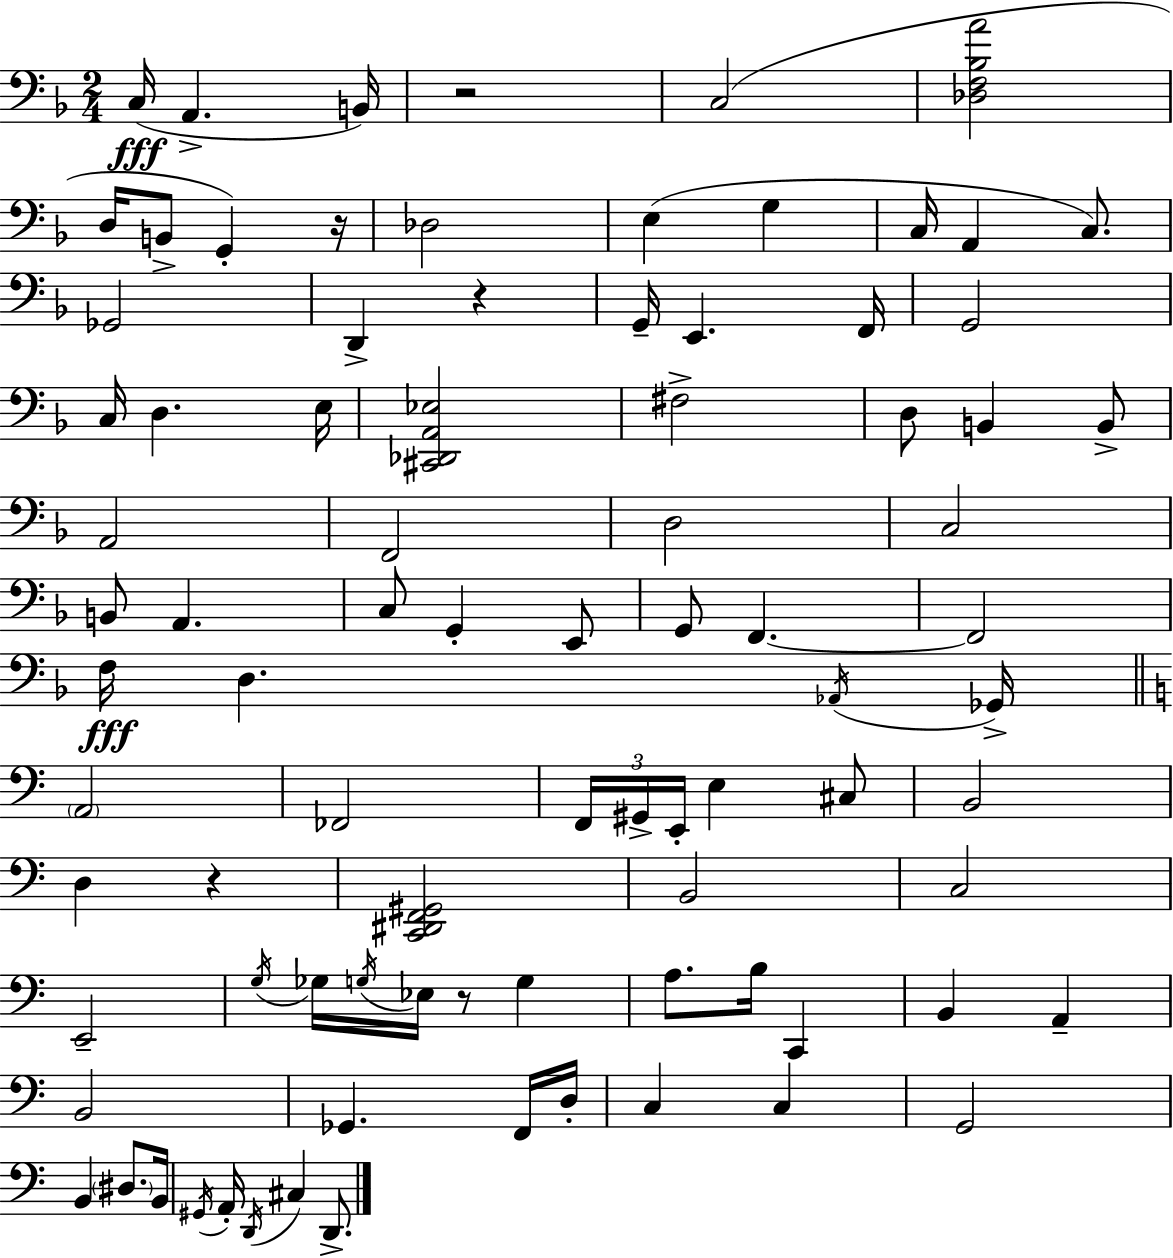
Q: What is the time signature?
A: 2/4